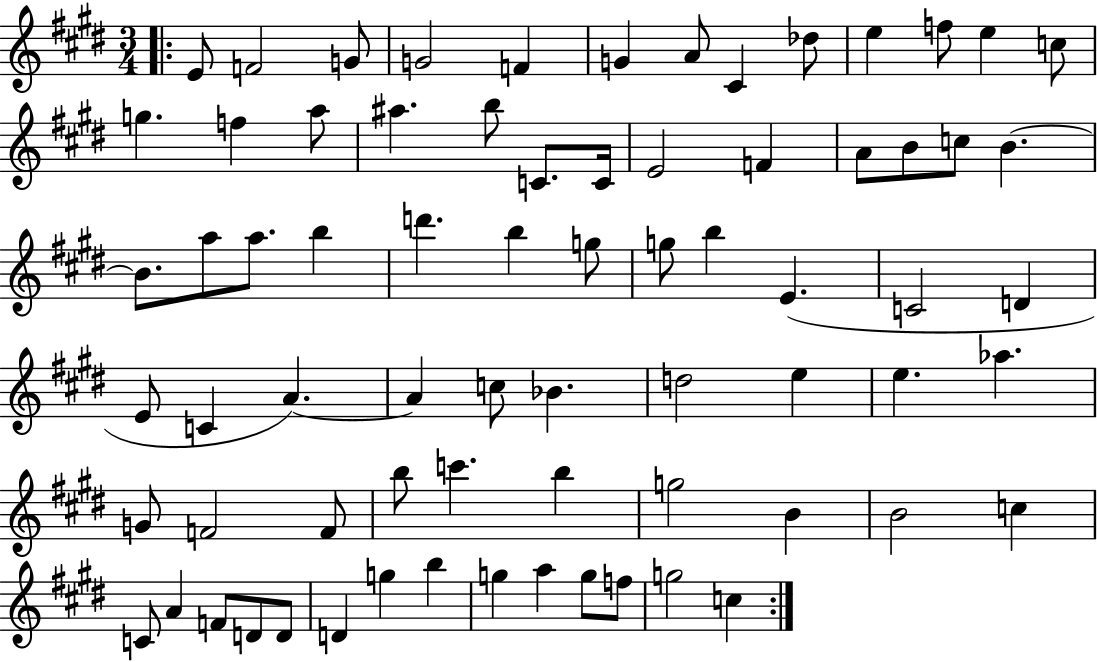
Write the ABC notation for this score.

X:1
T:
M:3/4
L:1/8
K:E
|: E =F4 =G | =G4 =F2 | =G2 A C2 _d | e2 =f e2 =c |
=g3 =f2 a | ^a3 b =C3/2 =C/2 | E4 =F2 | A B =c B3- |
B3/2 a a3/2 b2 | =d'3 b2 =g | =g b2 (E3 | =C4 =D2 |
E =C2 A3-) | A2 =c _B3 | =d4 e2 | e3 _a3 |
=G =F4 =F | b =c'3 b2 | =g4 B2 | B4 =c2 |
=C A2 =F =D =D | =D2 =g2 b2 | =g2 a2 =g =f | =g4 =c2 :|